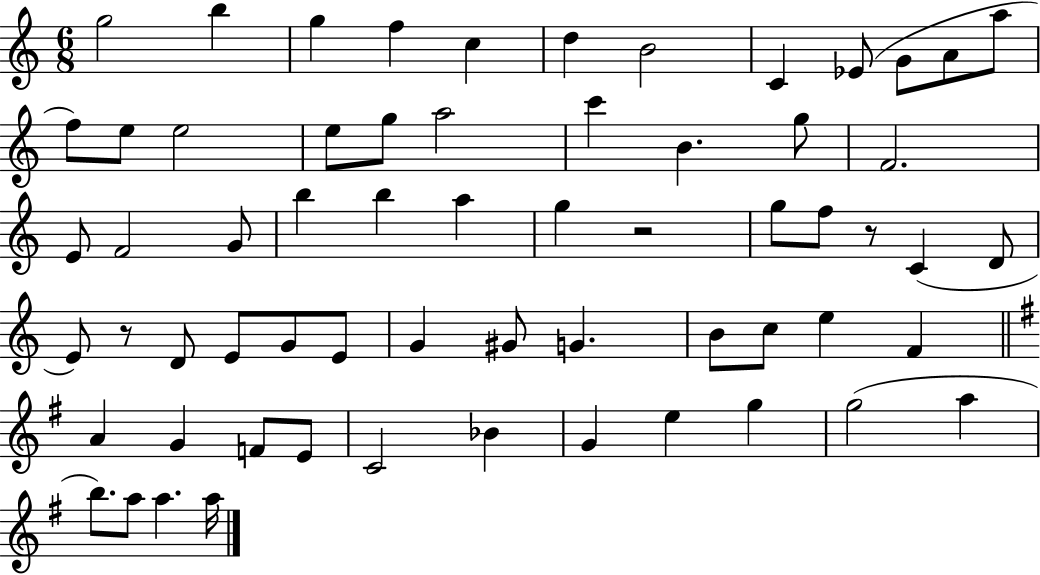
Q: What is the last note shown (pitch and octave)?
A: A5